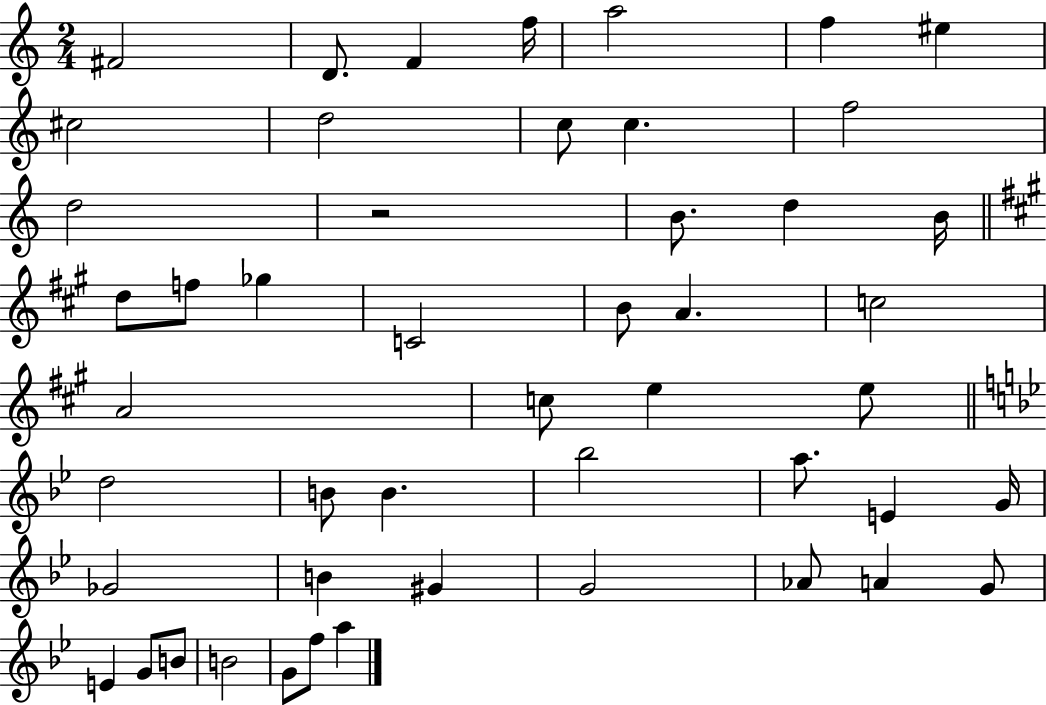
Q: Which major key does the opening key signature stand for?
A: C major